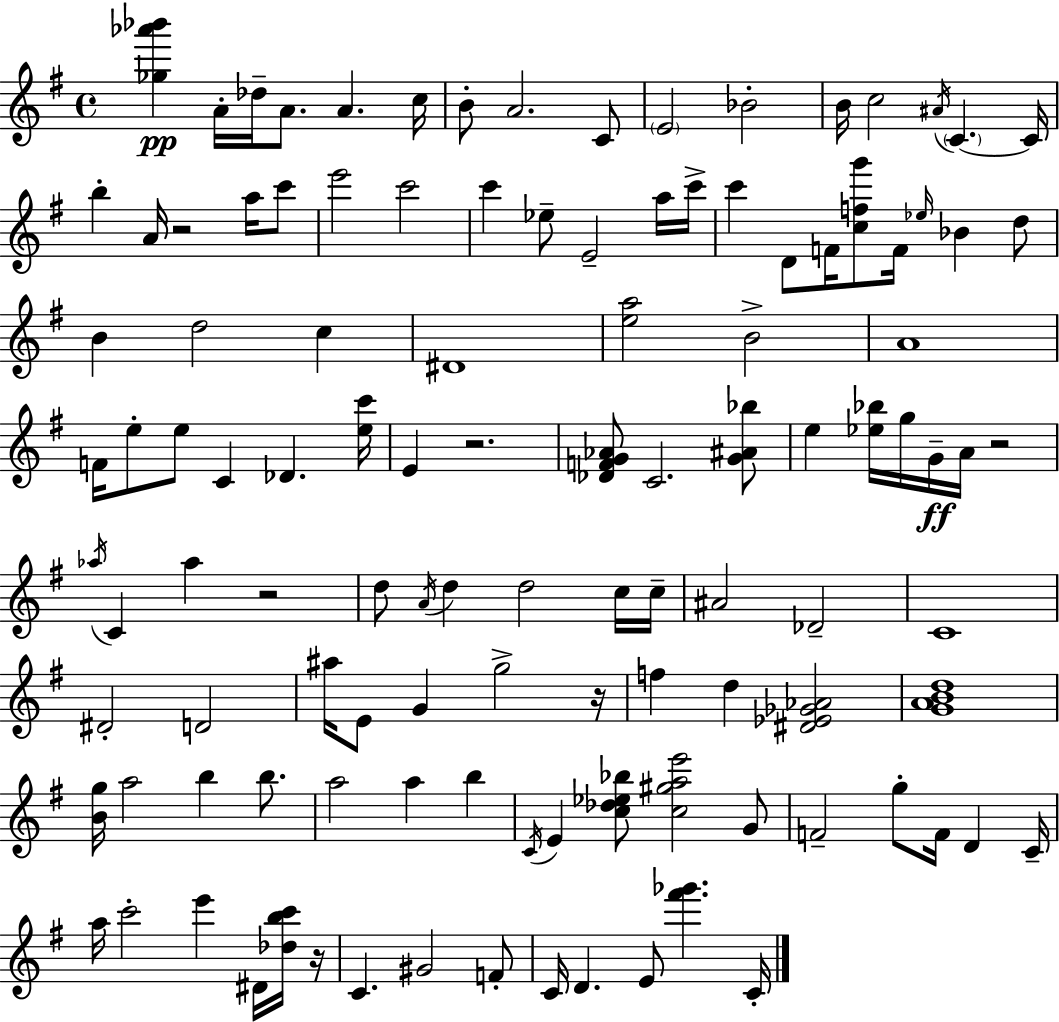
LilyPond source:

{
  \clef treble
  \time 4/4
  \defaultTimeSignature
  \key e \minor
  <ges'' aes''' bes'''>4\pp a'16-. des''16-- a'8. a'4. c''16 | b'8-. a'2. c'8 | \parenthesize e'2 bes'2-. | b'16 c''2 \acciaccatura { ais'16 } \parenthesize c'4.~ c'16 | \break b''4-. a'16 r2 a''16 c'''8 | e'''2 c'''2 | c'''4 ees''8-- e'2-- a''16 c'''16-> | c'''4 d'8 f'16 <c'' f'' g'''>8 f'16 \grace { ees''16 } bes'4 d''8 | \break b'4 d''2 c''4 | dis'1 | <e'' a''>2 b'2-> | a'1 | \break f'16 e''8-. e''8 c'4 des'4. <e'' c'''>16 | e'4 r2. | <des' f' g' aes'>8 c'2. <g' ais' bes''>8 | e''4 <ees'' bes''>16 g''16 g'16--\ff a'16 r2 | \break \acciaccatura { aes''16 } c'4 aes''4 r2 | d''8 \acciaccatura { a'16 } d''4 d''2 c''16 c''16-- | ais'2 des'2-- | c'1 | \break dis'2-. d'2 | ais''16 e'8 g'4 g''2-> r16 | f''4 d''4 <dis' ees' ges' aes'>2 | <g' a' b' d''>1 | \break <b' g''>16 a''2 b''4 b''8. | a''2 a''4 b''4 | \acciaccatura { c'16 } e'4 <c'' des'' ees'' bes''>8 <c'' gis'' a'' e'''>2 g'8 | f'2-- g''8-. f'16 d'4 c'16-- | \break a''16 c'''2-. e'''4 dis'16 <des'' b'' c'''>16 r16 | c'4. gis'2 f'8-. | c'16 d'4. e'8 <fis''' ges'''>4. c'16-. | \bar "|."
}